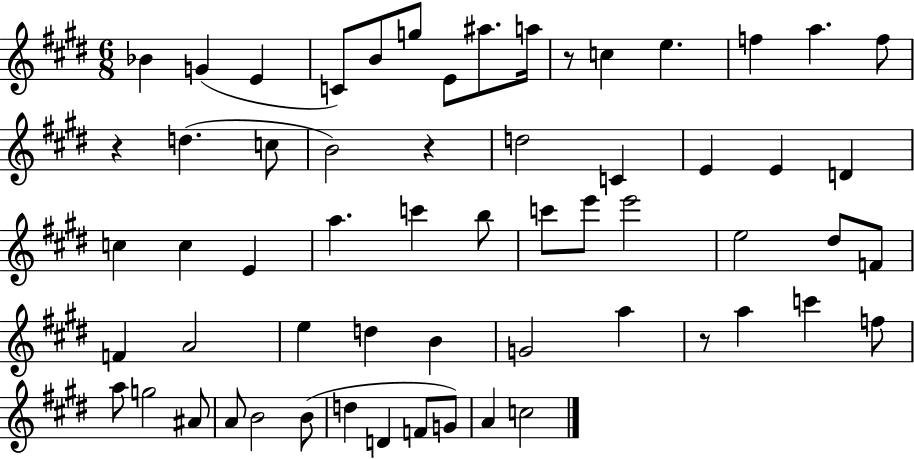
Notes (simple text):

Bb4/q G4/q E4/q C4/e B4/e G5/e E4/e A#5/e. A5/s R/e C5/q E5/q. F5/q A5/q. F5/e R/q D5/q. C5/e B4/h R/q D5/h C4/q E4/q E4/q D4/q C5/q C5/q E4/q A5/q. C6/q B5/e C6/e E6/e E6/h E5/h D#5/e F4/e F4/q A4/h E5/q D5/q B4/q G4/h A5/q R/e A5/q C6/q F5/e A5/e G5/h A#4/e A4/e B4/h B4/e D5/q D4/q F4/e G4/e A4/q C5/h